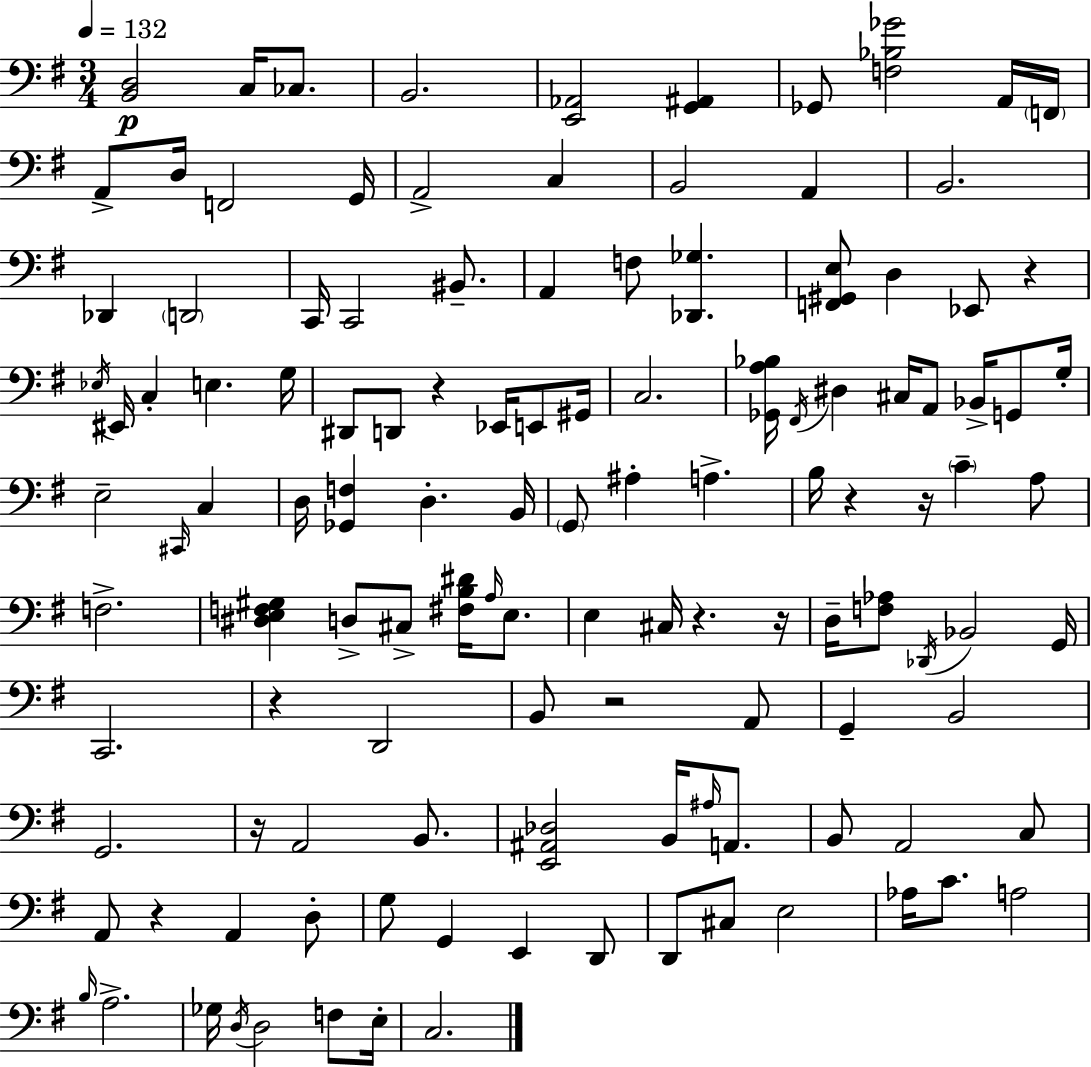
[B2,D3]/h C3/s Cb3/e. B2/h. [E2,Ab2]/h [G2,A#2]/q Gb2/e [F3,Bb3,Gb4]/h A2/s F2/s A2/e D3/s F2/h G2/s A2/h C3/q B2/h A2/q B2/h. Db2/q D2/h C2/s C2/h B#2/e. A2/q F3/e [Db2,Gb3]/q. [F2,G#2,E3]/e D3/q Eb2/e R/q {Eb3/s} E#2/s C3/q E3/q. G3/s D#2/e D2/e R/q Eb2/s E2/e G#2/s C3/h. [Gb2,A3,Bb3]/s {F#2/s} D#3/q C#3/s A2/e Bb2/s G2/e G3/s E3/h {C#2/s} C3/q D3/s [Gb2,F3]/q D3/q. B2/s G2/e A#3/q A3/q. B3/s R/q R/s C4/q A3/e F3/h. [D#3,E3,F3,G#3]/q D3/e C#3/e [F#3,B3,D#4]/s {A3/s} E3/e. E3/q C#3/s R/q. R/s D3/s [F3,Ab3]/e {Db2/s} Bb2/h G2/s C2/h. R/q D2/h B2/e R/h A2/e G2/q B2/h G2/h. R/s A2/h B2/e. [E2,A#2,Db3]/h B2/s {A#3/s} A2/e. B2/e A2/h C3/e A2/e R/q A2/q D3/e G3/e G2/q E2/q D2/e D2/e C#3/e E3/h Ab3/s C4/e. A3/h {B3/s} A3/h. Gb3/s {D3/s} D3/h F3/e E3/s C3/h.